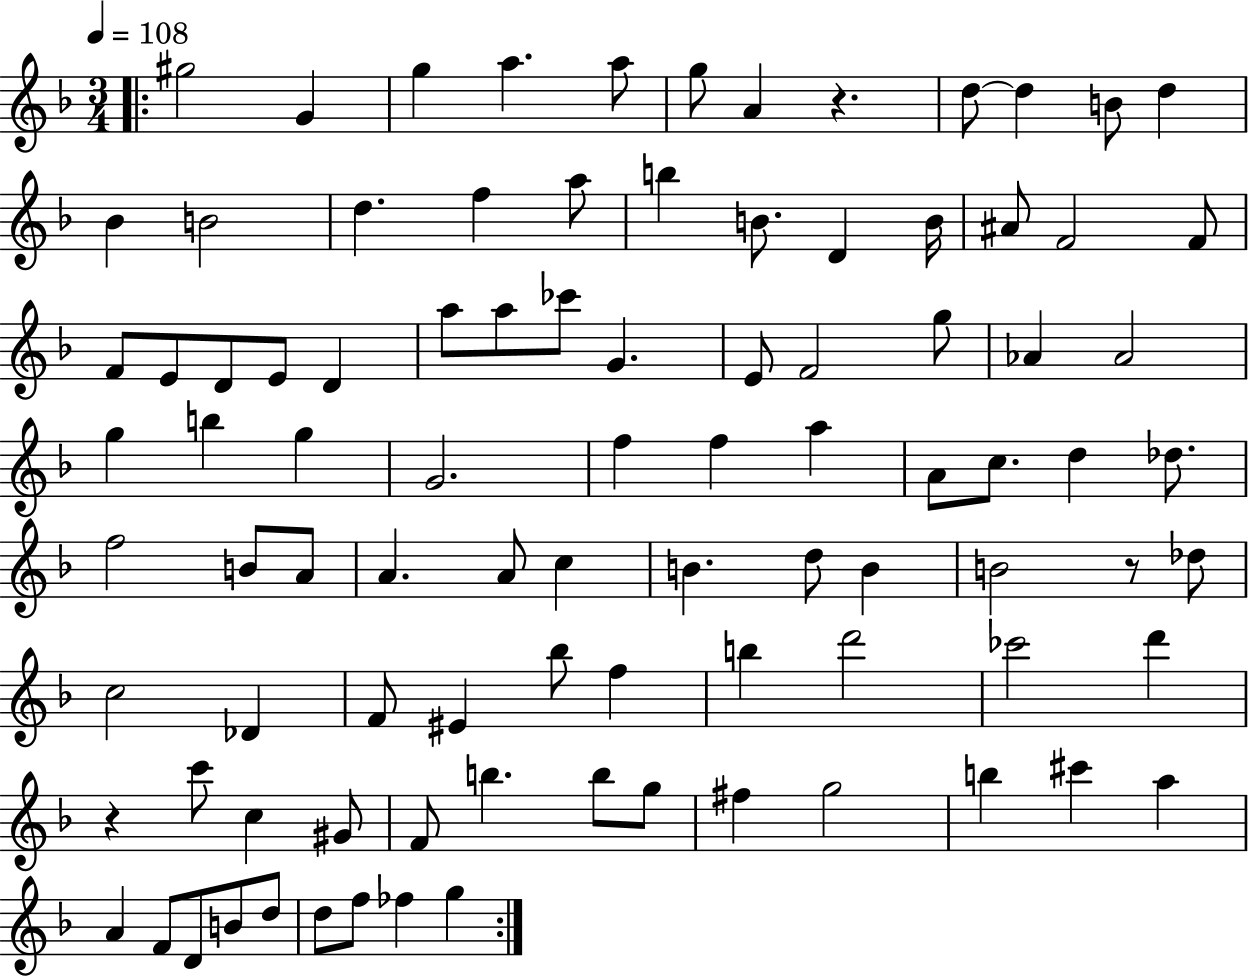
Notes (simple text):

G#5/h G4/q G5/q A5/q. A5/e G5/e A4/q R/q. D5/e D5/q B4/e D5/q Bb4/q B4/h D5/q. F5/q A5/e B5/q B4/e. D4/q B4/s A#4/e F4/h F4/e F4/e E4/e D4/e E4/e D4/q A5/e A5/e Cb6/e G4/q. E4/e F4/h G5/e Ab4/q Ab4/h G5/q B5/q G5/q G4/h. F5/q F5/q A5/q A4/e C5/e. D5/q Db5/e. F5/h B4/e A4/e A4/q. A4/e C5/q B4/q. D5/e B4/q B4/h R/e Db5/e C5/h Db4/q F4/e E#4/q Bb5/e F5/q B5/q D6/h Cb6/h D6/q R/q C6/e C5/q G#4/e F4/e B5/q. B5/e G5/e F#5/q G5/h B5/q C#6/q A5/q A4/q F4/e D4/e B4/e D5/e D5/e F5/e Fb5/q G5/q